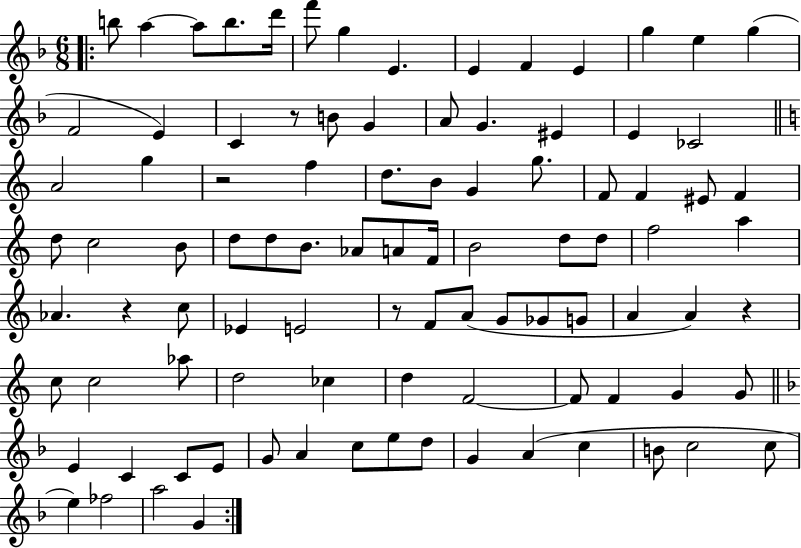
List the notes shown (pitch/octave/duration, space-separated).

B5/e A5/q A5/e B5/e. D6/s F6/e G5/q E4/q. E4/q F4/q E4/q G5/q E5/q G5/q F4/h E4/q C4/q R/e B4/e G4/q A4/e G4/q. E#4/q E4/q Cb4/h A4/h G5/q R/h F5/q D5/e. B4/e G4/q G5/e. F4/e F4/q E#4/e F4/q D5/e C5/h B4/e D5/e D5/e B4/e. Ab4/e A4/e F4/s B4/h D5/e D5/e F5/h A5/q Ab4/q. R/q C5/e Eb4/q E4/h R/e F4/e A4/e G4/e Gb4/e G4/e A4/q A4/q R/q C5/e C5/h Ab5/e D5/h Cb5/q D5/q F4/h F4/e F4/q G4/q G4/e E4/q C4/q C4/e E4/e G4/e A4/q C5/e E5/e D5/e G4/q A4/q C5/q B4/e C5/h C5/e E5/q Fb5/h A5/h G4/q